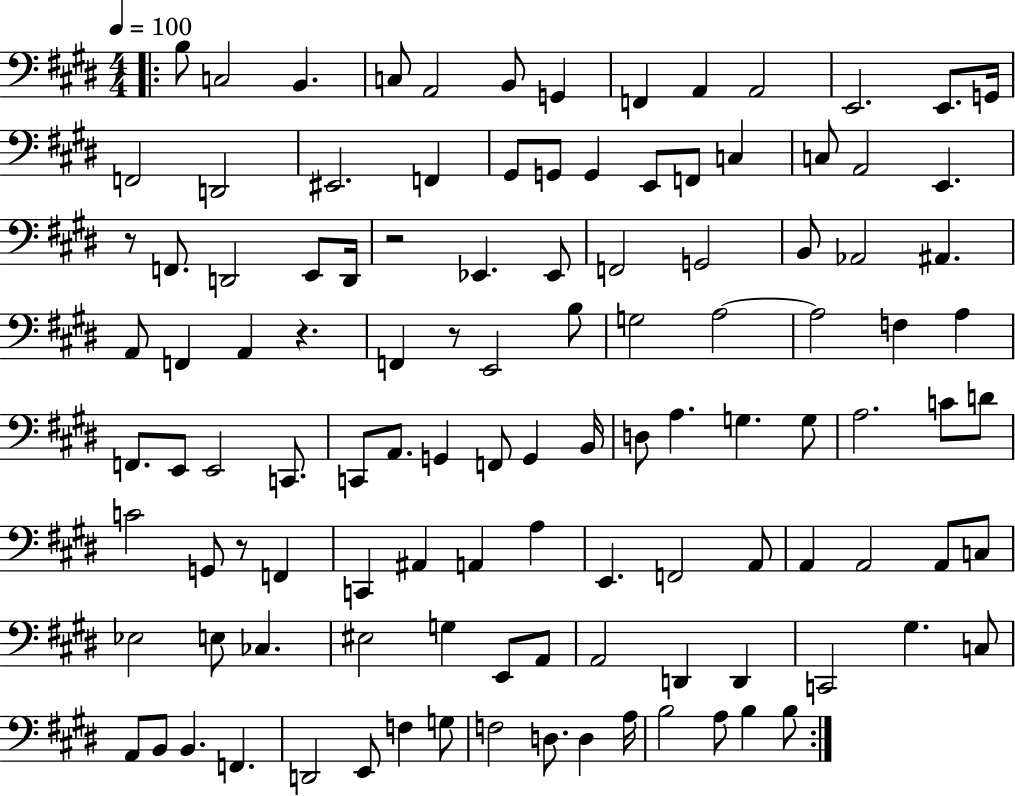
{
  \clef bass
  \numericTimeSignature
  \time 4/4
  \key e \major
  \tempo 4 = 100
  \repeat volta 2 { \bar ".|:" b8 c2 b,4. | c8 a,2 b,8 g,4 | f,4 a,4 a,2 | e,2. e,8. g,16 | \break f,2 d,2 | eis,2. f,4 | gis,8 g,8 g,4 e,8 f,8 c4 | c8 a,2 e,4. | \break r8 f,8. d,2 e,8 d,16 | r2 ees,4. ees,8 | f,2 g,2 | b,8 aes,2 ais,4. | \break a,8 f,4 a,4 r4. | f,4 r8 e,2 b8 | g2 a2~ | a2 f4 a4 | \break f,8. e,8 e,2 c,8. | c,8 a,8. g,4 f,8 g,4 b,16 | d8 a4. g4. g8 | a2. c'8 d'8 | \break c'2 g,8 r8 f,4 | c,4 ais,4 a,4 a4 | e,4. f,2 a,8 | a,4 a,2 a,8 c8 | \break ees2 e8 ces4. | eis2 g4 e,8 a,8 | a,2 d,4 d,4 | c,2 gis4. c8 | \break a,8 b,8 b,4. f,4. | d,2 e,8 f4 g8 | f2 d8. d4 a16 | b2 a8 b4 b8 | \break }
}